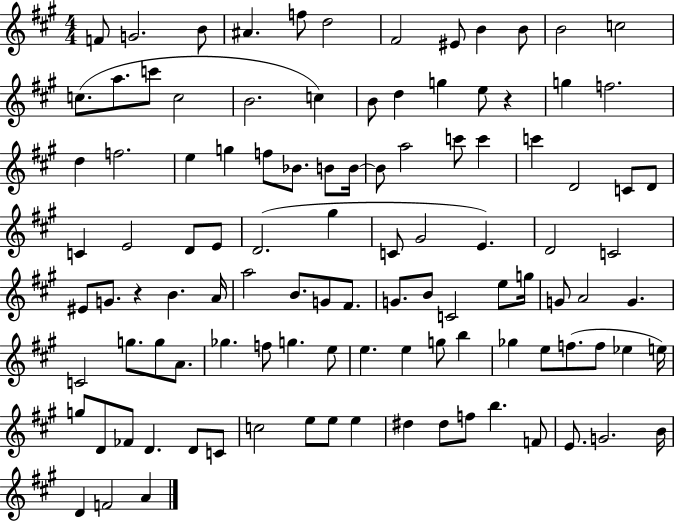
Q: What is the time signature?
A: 4/4